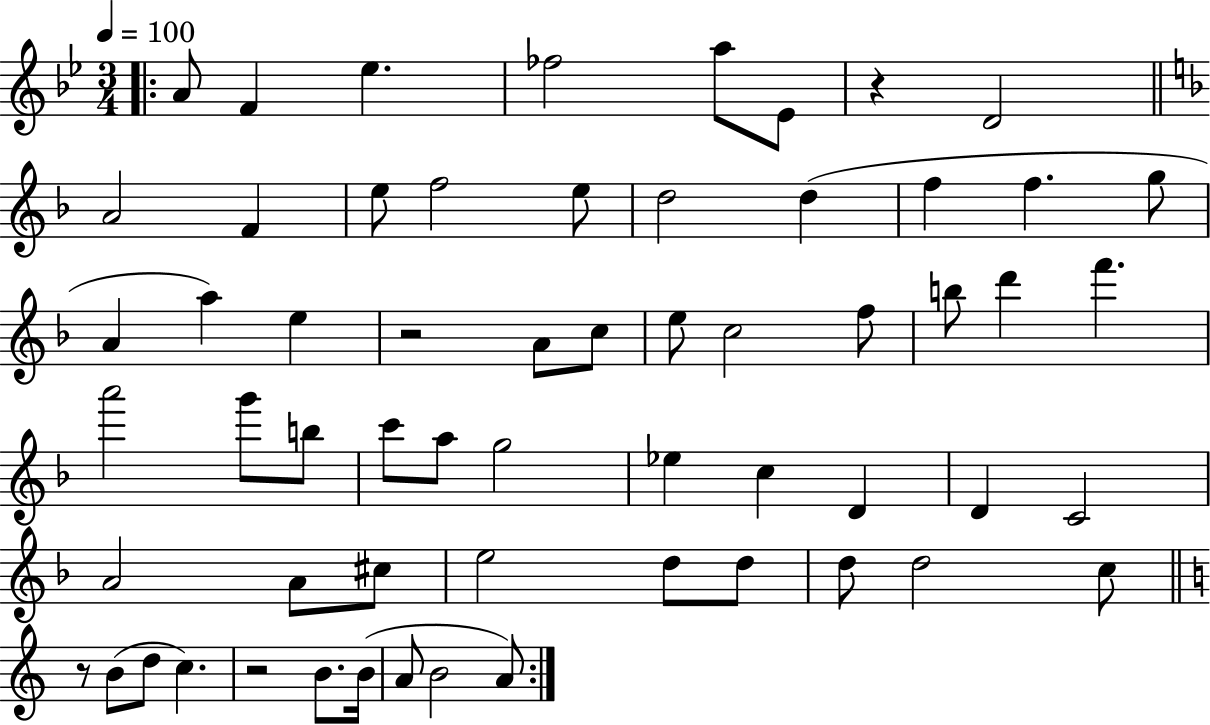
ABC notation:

X:1
T:
M:3/4
L:1/8
Q:1/4=100
K:Bb
|: A F2 e3 | _f4 a E | z2 D4 ||
K:F
A4 F2 | e f4 e | d4 (d2 | f2 f3 g |
A2 a2) e2 | z4 A c | e c4 f | =b d'2 f'3 |
a'4 g' =b | c' a g4 | _e2 c2 D2 | D2 C4 |
A4 A ^c | e4 d d | d d4 c ||
K:Am
z (B d c3) | z4 B3/2 (B/2 | A B4 A) :|